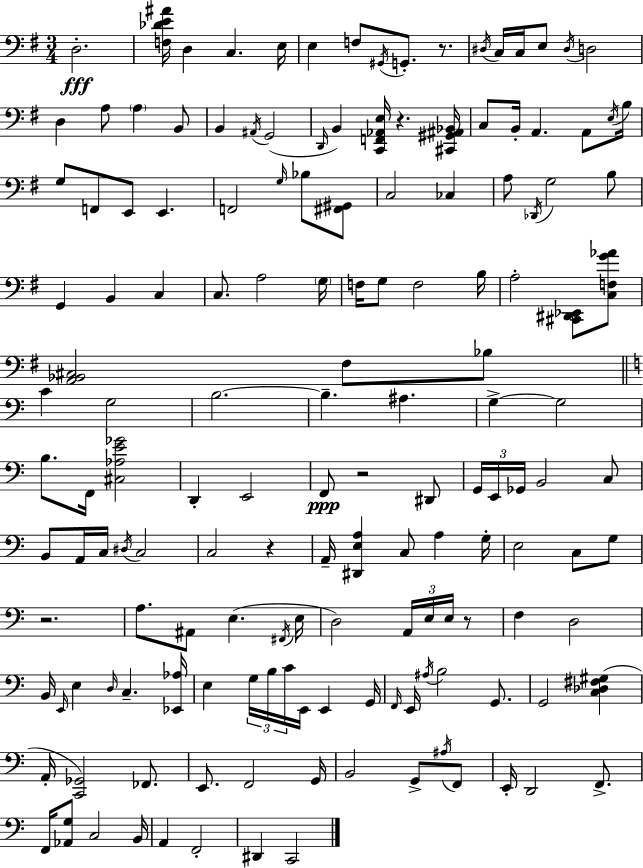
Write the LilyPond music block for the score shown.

{
  \clef bass
  \numericTimeSignature
  \time 3/4
  \key g \major
  d2.-.\fff | <f des' e' ais'>16 d4 c4. e16 | e4 f8 \acciaccatura { gis,16 } g,8.-. r8. | \acciaccatura { dis16 } c16 c16 e8 \acciaccatura { dis16 } d2 | \break d4 a8 \parenthesize a4 b,8 | b,4 \acciaccatura { ais,16 }( g,2 | \grace { d,16 }) b,4 <c, f, aes, e>16 r4. <cis, gis, ais, bes,>16 | c8 b,16-. a,4. a,8 \acciaccatura { e16 } b16 | \break g8 f,8 e,8 e,4. | f,2 \grace { g16 } bes8 <fis, gis,>8 | c2 ces4 | a8 \acciaccatura { des,16 } g2 b8 | \break g,4 b,4 c4 | c8. a2 \parenthesize g16 | f16 g8 f2 b16 | a2-. <cis, dis, ees,>8 <c f g' aes'>8 | \break <a, bes, cis>2 fis8 bes8 | \bar "||" \break \key a \minor c'4 g2 | b2.~ | b4.-- ais4. | g4->~ g2 | \break b8. f,16 <cis aes e' ges'>2 | d,4-. e,2 | f,8\ppp r2 dis,8 | \tuplet 3/2 { g,16 e,16 ges,16 } b,2 c8 | \break b,8 a,16 c16 \acciaccatura { dis16 } c2 | c2 r4 | a,16-- <dis, e a>4 c8 a4 g16-. | e2 c8 g8 | \break r2. | a8. ais,8 e4.( \acciaccatura { fis,16 } e16 | d2) \tuplet 3/2 { a,16 e16 e16 } r8 | f4 d2 | \break b,16 \grace { e,16 } e4 \grace { d16 } c4.-- <ees, aes>16 | e4 \tuplet 3/2 { g16 b16 c'16 } e,16 e,4 g,16 | \grace { f,16 } e,16 \acciaccatura { ais16 } b2 g,8. | g,2 <c des fis gis>4( | \break a,16-. <c, ges,>2) fes,8. | e,8. f,2 g,16 | b,2 g,8-> \acciaccatura { ais16 } f,8 | e,16-. d,2 f,8.-> | \break f,16 <aes, g>8 c2 b,16 | a,4 f,2-. | dis,4 c,2 | \bar "|."
}